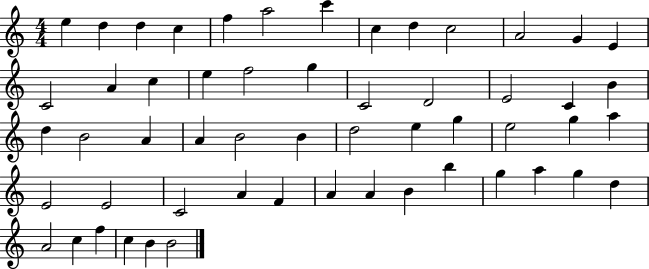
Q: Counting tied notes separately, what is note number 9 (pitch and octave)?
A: D5